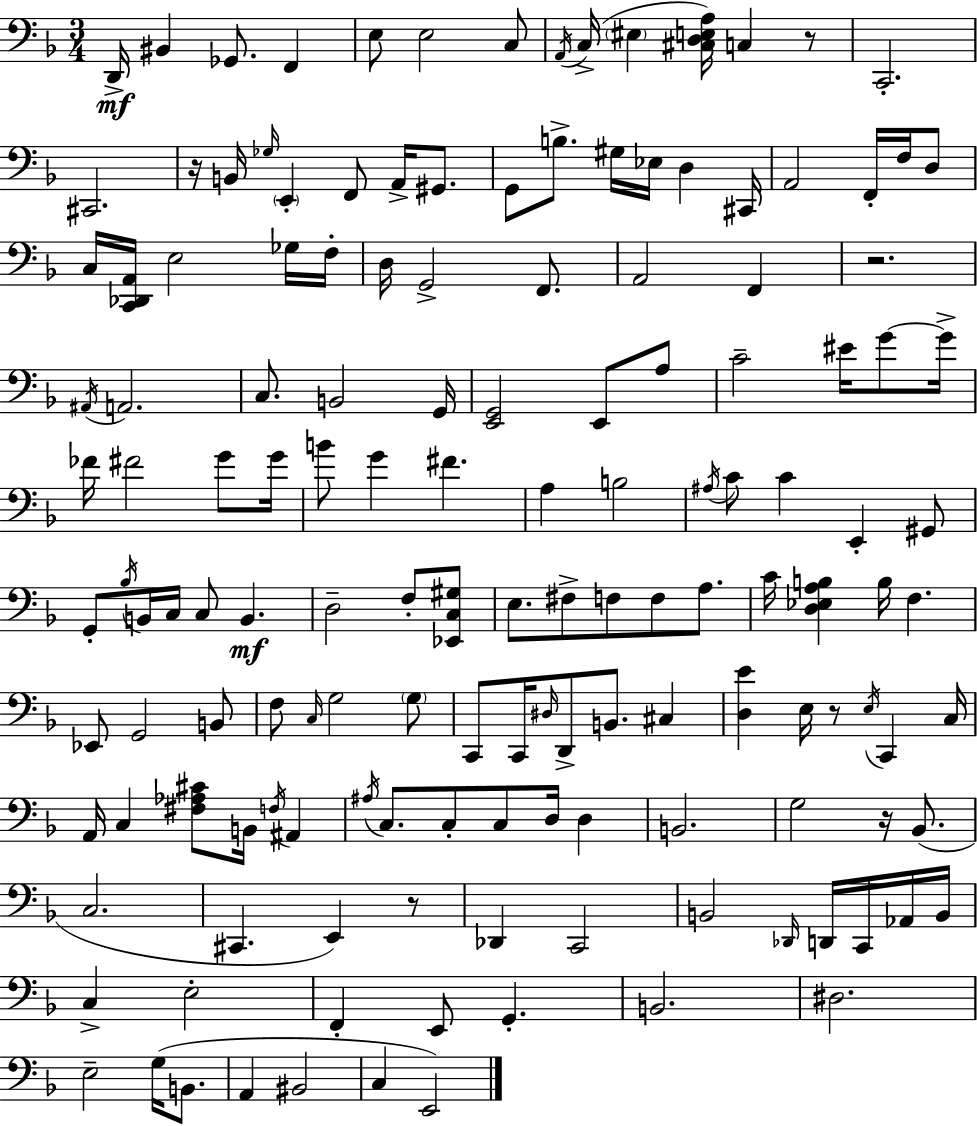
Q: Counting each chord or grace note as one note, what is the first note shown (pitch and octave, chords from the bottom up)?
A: D2